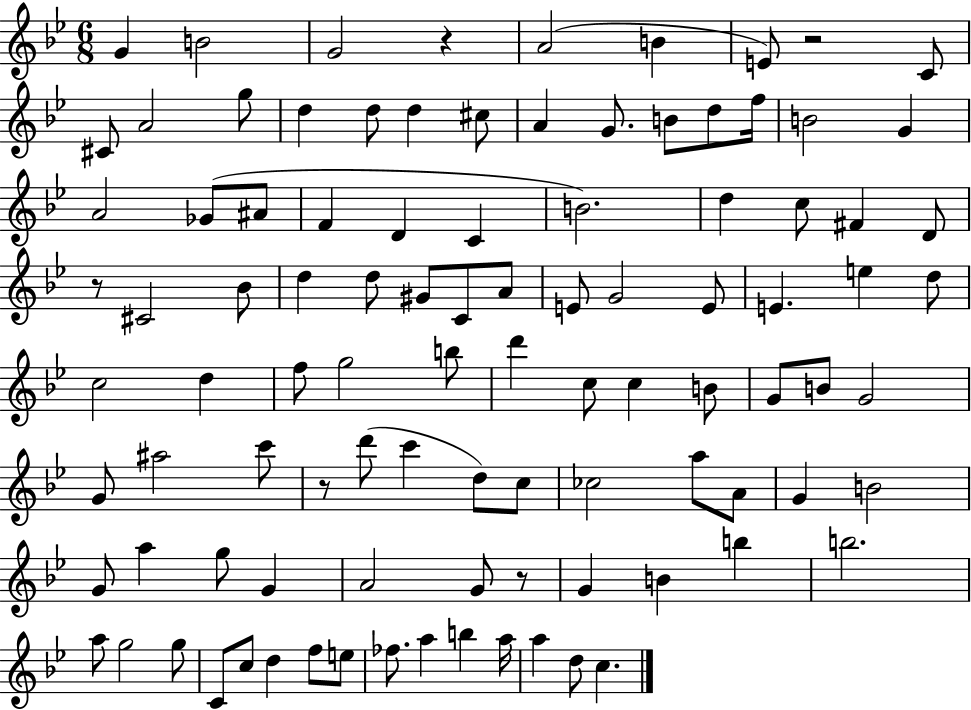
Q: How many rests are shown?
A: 5